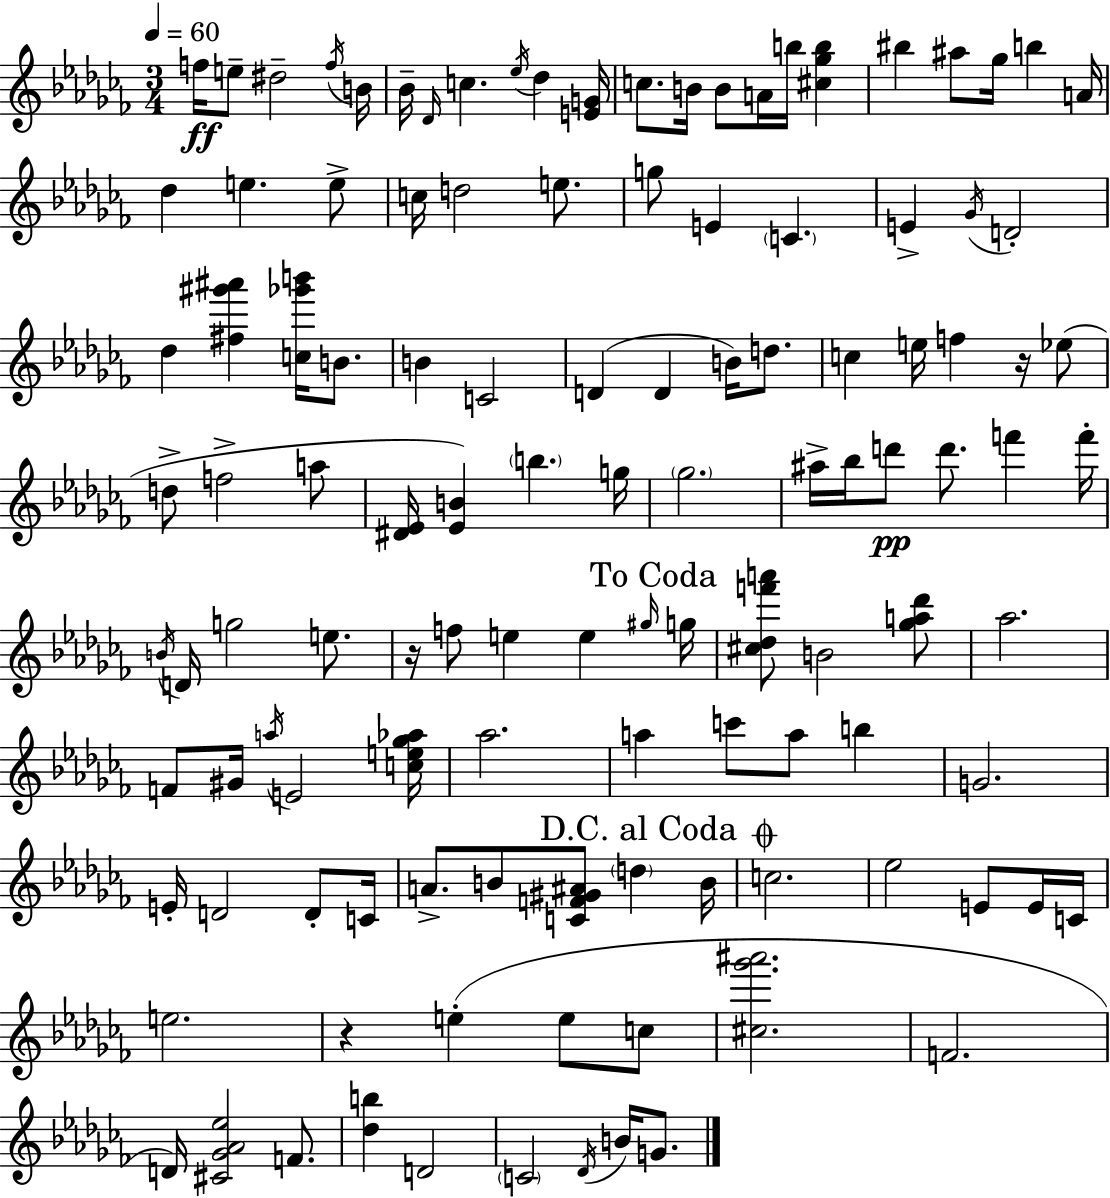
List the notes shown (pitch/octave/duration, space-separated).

F5/s E5/e D#5/h {F5/s} B4/s Bb4/s {Db4/s} C5/q. {Eb5/s} Db5/q [E4,G4]/s C5/e. B4/s B4/e A4/s B5/s [C#5,Gb5,B5]/q B#5/q A#5/e Gb5/s B5/q A4/s Db5/q E5/q. E5/e C5/s D5/h E5/e. G5/e E4/q C4/q. E4/q {Gb4/s} D4/h Db5/q [F#5,G#6,A#6]/q [C5,Gb6,B6]/s B4/e. B4/q C4/h D4/q D4/q B4/s D5/e. C5/q E5/s F5/q R/s Eb5/e D5/e F5/h A5/e [D#4,Eb4]/s [Eb4,B4]/q B5/q. G5/s Gb5/h. A#5/s Bb5/s D6/e D6/e. F6/q F6/s {B4/s} D4/s G5/h E5/e. R/s F5/e E5/q E5/q {G#5/s} G5/s [C#5,Db5,F6,A6]/e B4/h [Gb5,A5,Db6]/e Ab5/h. F4/e G#4/s {A5/s} E4/h [C5,E5,Gb5,Ab5]/s Ab5/h. A5/q C6/e A5/e B5/q G4/h. E4/s D4/h D4/e C4/s A4/e. B4/e [C4,F4,G#4,A#4]/e D5/q B4/s C5/h. Eb5/h E4/e E4/s C4/s E5/h. R/q E5/q E5/e C5/e [C#5,Gb6,A#6]/h. F4/h. D4/s [C#4,Gb4,Ab4,Eb5]/h F4/e. [Db5,B5]/q D4/h C4/h {Db4/s} B4/s G4/e.